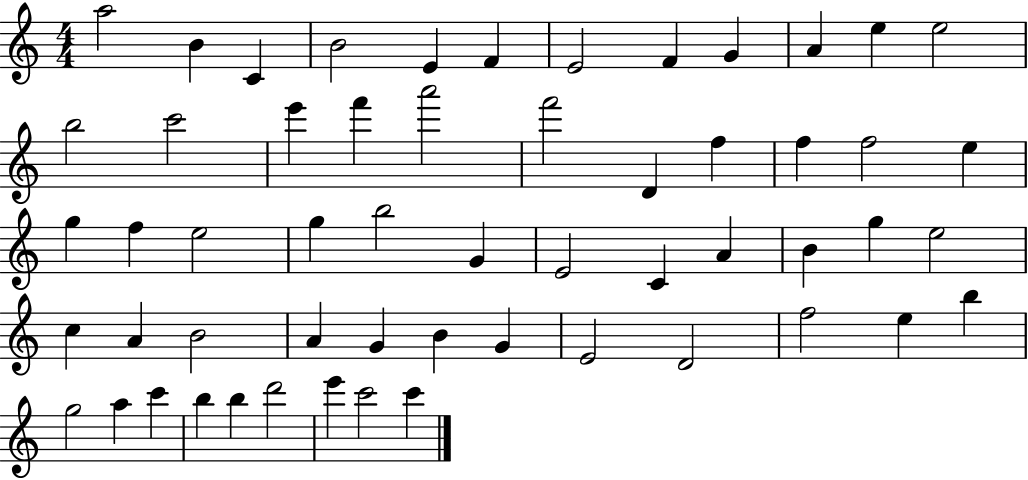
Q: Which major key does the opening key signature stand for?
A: C major